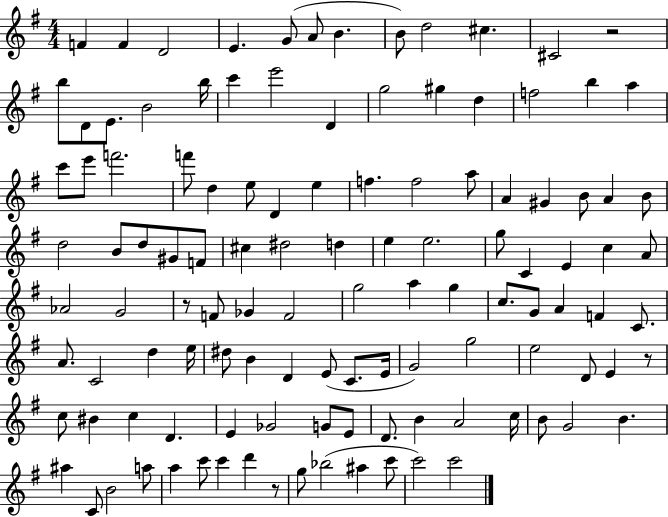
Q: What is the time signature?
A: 4/4